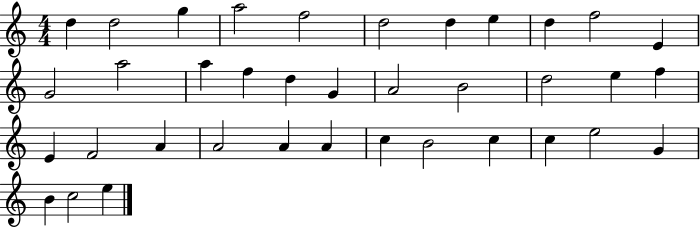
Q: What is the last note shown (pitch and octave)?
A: E5